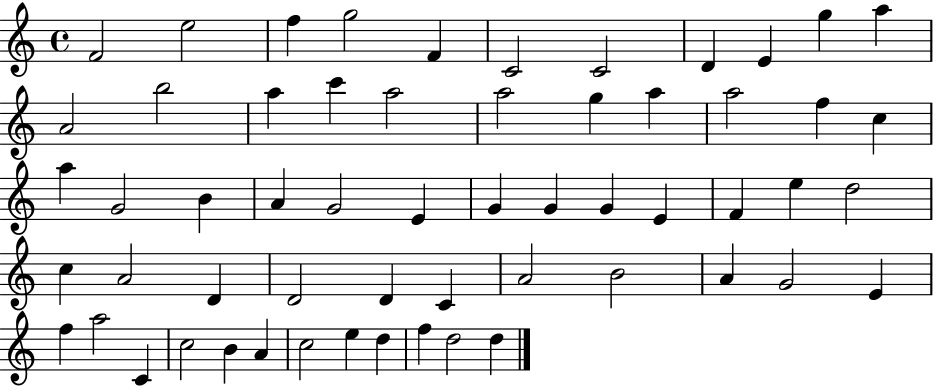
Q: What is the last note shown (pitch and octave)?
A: D5